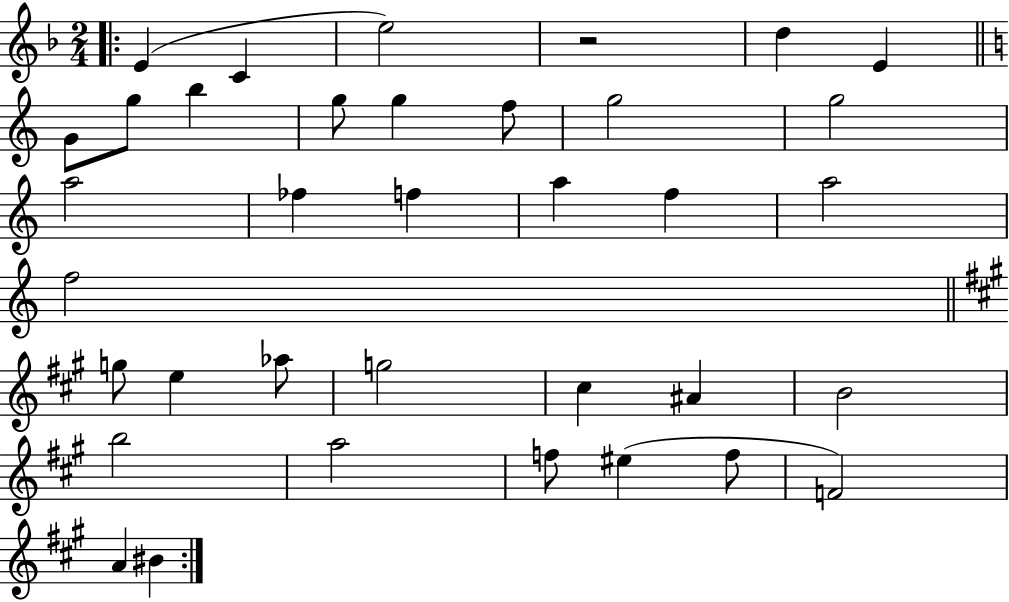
{
  \clef treble
  \numericTimeSignature
  \time 2/4
  \key f \major
  \repeat volta 2 { \bar ".|:" e'4( c'4 | e''2) | r2 | d''4 e'4 | \break \bar "||" \break \key c \major g'8 g''8 b''4 | g''8 g''4 f''8 | g''2 | g''2 | \break a''2 | fes''4 f''4 | a''4 f''4 | a''2 | \break f''2 | \bar "||" \break \key a \major g''8 e''4 aes''8 | g''2 | cis''4 ais'4 | b'2 | \break b''2 | a''2 | f''8 eis''4( f''8 | f'2) | \break a'4 bis'4 | }
}